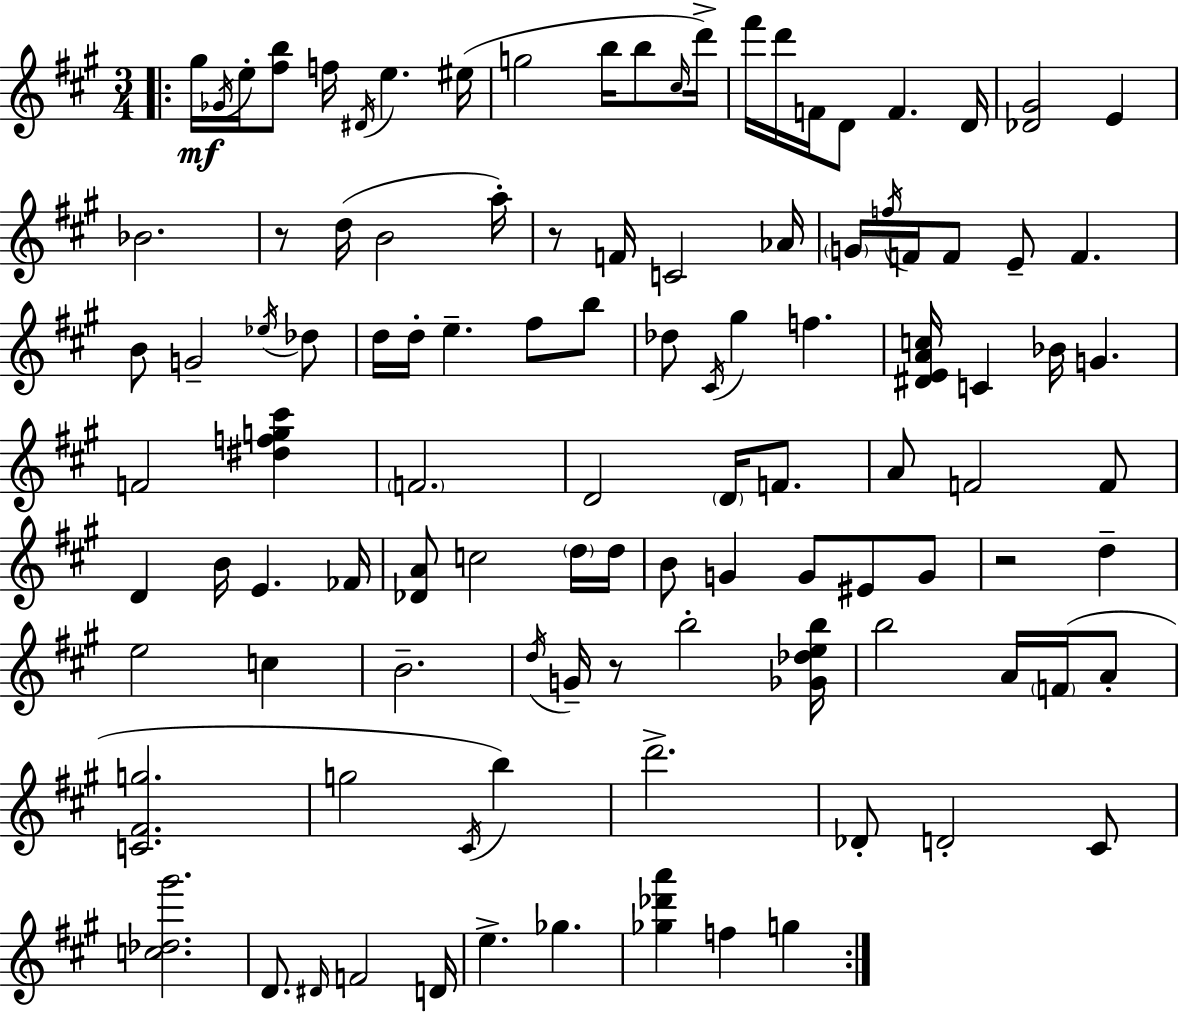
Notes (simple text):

G#5/s {Gb4/s} E5/s [F#5,B5]/e F5/s {D#4/s} E5/q. E#5/s G5/h B5/s B5/e {C#5/s} D6/s F#6/s D6/s F4/s D4/e F4/q. D4/s [Db4,G#4]/h E4/q Bb4/h. R/e D5/s B4/h A5/s R/e F4/s C4/h Ab4/s G4/s {F5/s} F4/s F4/e E4/e F4/q. B4/e G4/h {Eb5/s} Db5/e D5/s D5/s E5/q. F#5/e B5/e Db5/e {C#4/s} G#5/q F5/q. [D#4,E4,A4,C5]/s C4/q Bb4/s G4/q. F4/h [D#5,F5,G5,C#6]/q F4/h. D4/h D4/s F4/e. A4/e F4/h F4/e D4/q B4/s E4/q. Fb4/s [Db4,A4]/e C5/h D5/s D5/s B4/e G4/q G4/e E#4/e G4/e R/h D5/q E5/h C5/q B4/h. {D5/s} G4/s R/e B5/h [Gb4,Db5,E5,B5]/s B5/h A4/s F4/s A4/e [C4,F#4,G5]/h. G5/h {C#4/s} B5/q D6/h. Db4/e D4/h C#4/e [C5,Db5,G#6]/h. D4/e. {D#4/s} F4/h D4/s E5/q. Gb5/q. [Gb5,Db6,A6]/q F5/q G5/q